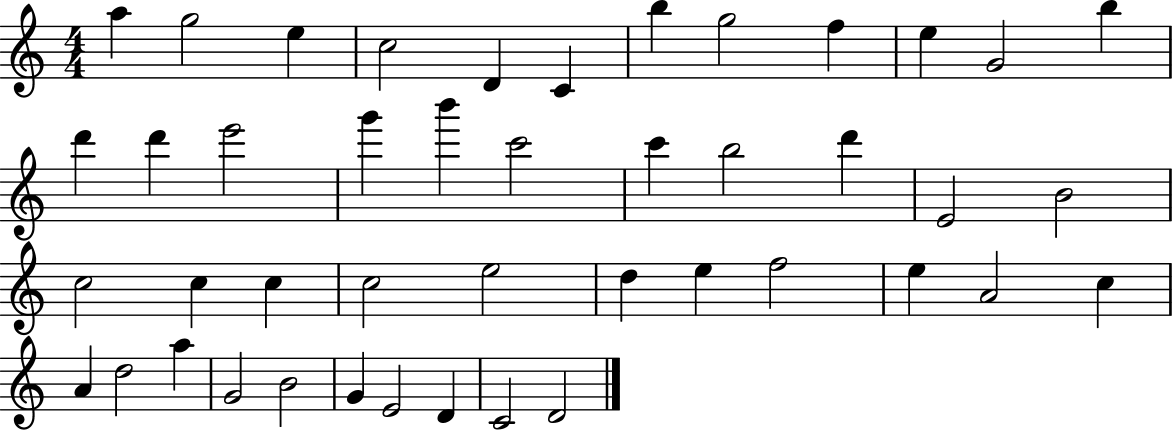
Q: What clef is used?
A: treble